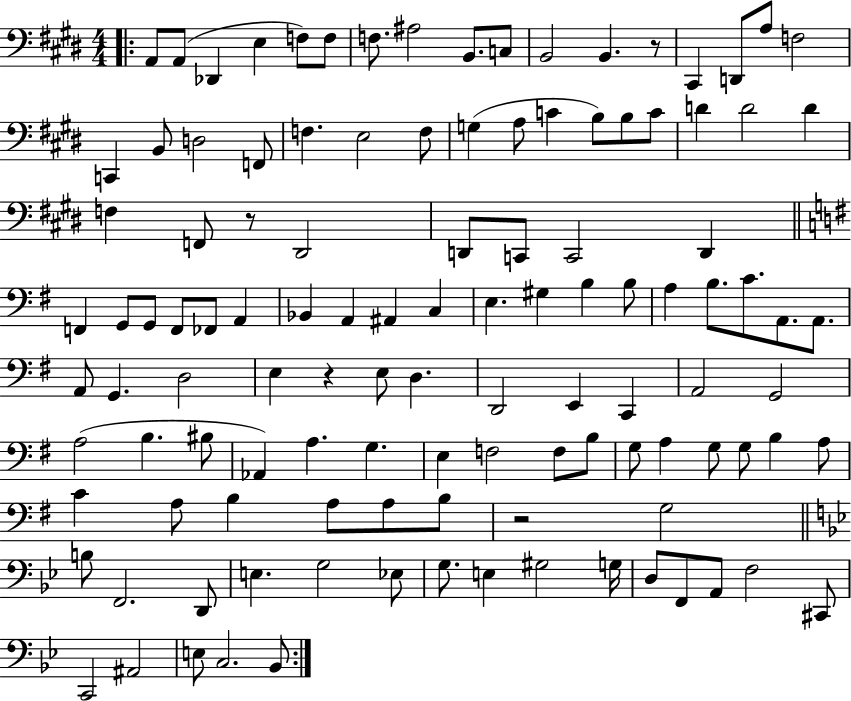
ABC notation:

X:1
T:
M:4/4
L:1/8
K:E clef=bass
|: A,, (A,, _D,,2 E,2 =F,) =F, | =F,3/2 ^A,4 B,,3/2 =C, | B,,4 B,,3 z | C,,2 =D,, A, =F,4 |
=C,,2 B,, =D,4 =F,, | =F,3 E,4 =F, | (=G,2 A, =C2 B,) B, =C | =D2 =D4 =D2 |
=F,2 =F,, z D,,4 | =D,, =C,, =C,,4 =D,,2 ||
K:G clef=bass
=F,,2 G,, G,, =F,, _F,, A,,2 | _B,,2 A,,2 ^A,,2 C,2 | E,3 ^G,2 B,2 B, | A,2 B,3/2 C3/2 A,,3/2 A,,3/2 |
A,, G,,3 D,4 | E,2 z2 E, D,3 | D,,4 E,,2 C,,2 | A,,4 G,,4 |
(A,4 B,3 ^B, | _A,,2) =A,3 G,3 | E,2 =F,4 =F, B, | G, A,2 G, G, B,2 A, |
C2 A, B,2 A, A, B, | z4 G,4 ||
K:Bb clef=bass
=B, F,,6 D,, | =E,3 G,4 _E, | G,3/2 =E,2 ^G,4 =G,/2 | D, F,, A,, F,4 ^C,, |
C,,4 ^A,,4 | =E, C,6 B,, :|